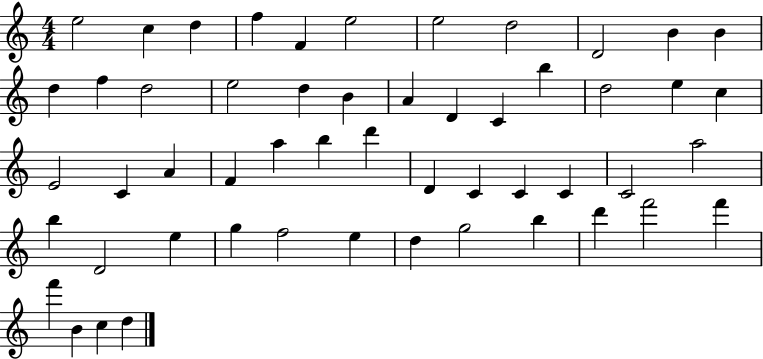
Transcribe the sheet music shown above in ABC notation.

X:1
T:
M:4/4
L:1/8
K:C
e4 c2 d2 | f2 F2 e4 | e4 d4 | D4 B2 B2 |
d2 f2 d4 | e4 d2 B2 | A2 D2 C2 b2 | d4 e2 c2 |
E4 C2 A2 | F2 a2 b2 d'2 | D2 C2 C2 C2 | C4 a4 |
b2 D4 e2 | g2 f4 e2 | d2 g4 b2 | d'2 f'4 f'2 |
f'2 B2 c2 d2 |]